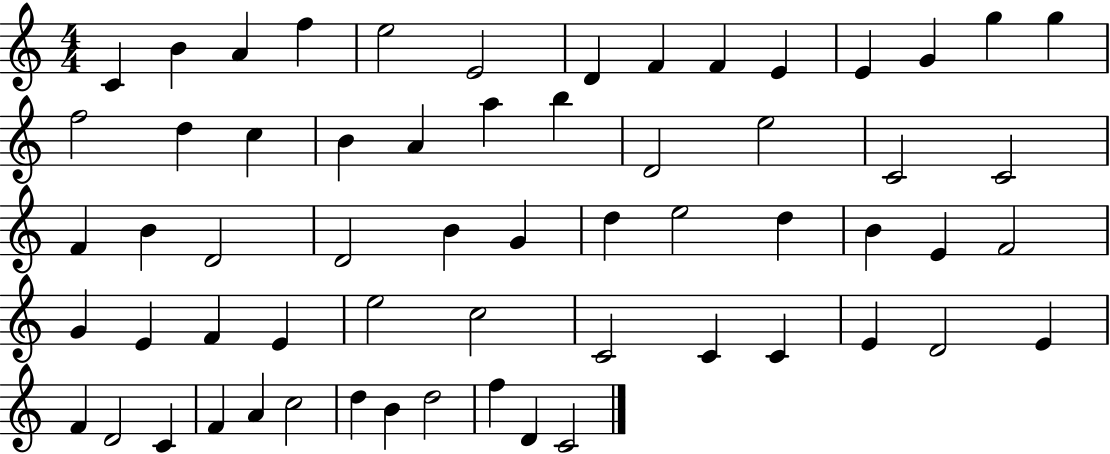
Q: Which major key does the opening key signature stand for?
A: C major